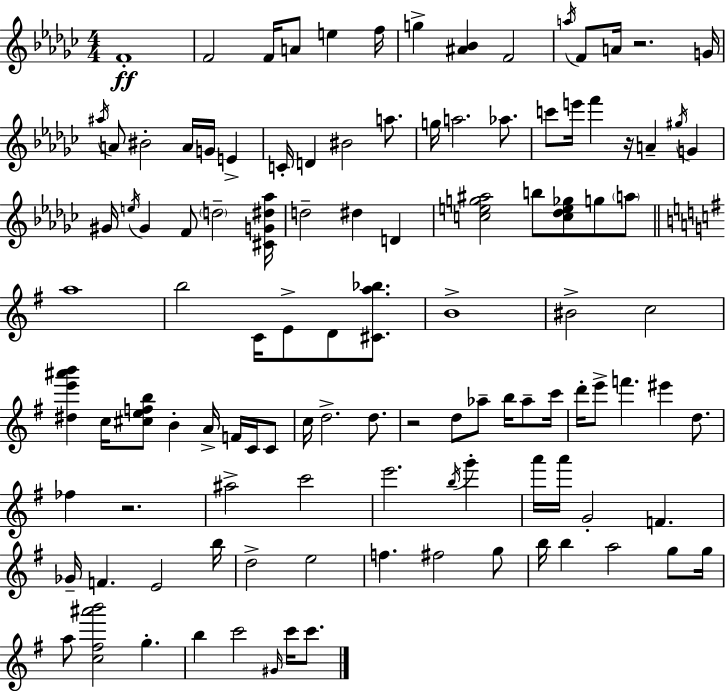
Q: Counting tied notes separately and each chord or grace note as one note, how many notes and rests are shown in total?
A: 112